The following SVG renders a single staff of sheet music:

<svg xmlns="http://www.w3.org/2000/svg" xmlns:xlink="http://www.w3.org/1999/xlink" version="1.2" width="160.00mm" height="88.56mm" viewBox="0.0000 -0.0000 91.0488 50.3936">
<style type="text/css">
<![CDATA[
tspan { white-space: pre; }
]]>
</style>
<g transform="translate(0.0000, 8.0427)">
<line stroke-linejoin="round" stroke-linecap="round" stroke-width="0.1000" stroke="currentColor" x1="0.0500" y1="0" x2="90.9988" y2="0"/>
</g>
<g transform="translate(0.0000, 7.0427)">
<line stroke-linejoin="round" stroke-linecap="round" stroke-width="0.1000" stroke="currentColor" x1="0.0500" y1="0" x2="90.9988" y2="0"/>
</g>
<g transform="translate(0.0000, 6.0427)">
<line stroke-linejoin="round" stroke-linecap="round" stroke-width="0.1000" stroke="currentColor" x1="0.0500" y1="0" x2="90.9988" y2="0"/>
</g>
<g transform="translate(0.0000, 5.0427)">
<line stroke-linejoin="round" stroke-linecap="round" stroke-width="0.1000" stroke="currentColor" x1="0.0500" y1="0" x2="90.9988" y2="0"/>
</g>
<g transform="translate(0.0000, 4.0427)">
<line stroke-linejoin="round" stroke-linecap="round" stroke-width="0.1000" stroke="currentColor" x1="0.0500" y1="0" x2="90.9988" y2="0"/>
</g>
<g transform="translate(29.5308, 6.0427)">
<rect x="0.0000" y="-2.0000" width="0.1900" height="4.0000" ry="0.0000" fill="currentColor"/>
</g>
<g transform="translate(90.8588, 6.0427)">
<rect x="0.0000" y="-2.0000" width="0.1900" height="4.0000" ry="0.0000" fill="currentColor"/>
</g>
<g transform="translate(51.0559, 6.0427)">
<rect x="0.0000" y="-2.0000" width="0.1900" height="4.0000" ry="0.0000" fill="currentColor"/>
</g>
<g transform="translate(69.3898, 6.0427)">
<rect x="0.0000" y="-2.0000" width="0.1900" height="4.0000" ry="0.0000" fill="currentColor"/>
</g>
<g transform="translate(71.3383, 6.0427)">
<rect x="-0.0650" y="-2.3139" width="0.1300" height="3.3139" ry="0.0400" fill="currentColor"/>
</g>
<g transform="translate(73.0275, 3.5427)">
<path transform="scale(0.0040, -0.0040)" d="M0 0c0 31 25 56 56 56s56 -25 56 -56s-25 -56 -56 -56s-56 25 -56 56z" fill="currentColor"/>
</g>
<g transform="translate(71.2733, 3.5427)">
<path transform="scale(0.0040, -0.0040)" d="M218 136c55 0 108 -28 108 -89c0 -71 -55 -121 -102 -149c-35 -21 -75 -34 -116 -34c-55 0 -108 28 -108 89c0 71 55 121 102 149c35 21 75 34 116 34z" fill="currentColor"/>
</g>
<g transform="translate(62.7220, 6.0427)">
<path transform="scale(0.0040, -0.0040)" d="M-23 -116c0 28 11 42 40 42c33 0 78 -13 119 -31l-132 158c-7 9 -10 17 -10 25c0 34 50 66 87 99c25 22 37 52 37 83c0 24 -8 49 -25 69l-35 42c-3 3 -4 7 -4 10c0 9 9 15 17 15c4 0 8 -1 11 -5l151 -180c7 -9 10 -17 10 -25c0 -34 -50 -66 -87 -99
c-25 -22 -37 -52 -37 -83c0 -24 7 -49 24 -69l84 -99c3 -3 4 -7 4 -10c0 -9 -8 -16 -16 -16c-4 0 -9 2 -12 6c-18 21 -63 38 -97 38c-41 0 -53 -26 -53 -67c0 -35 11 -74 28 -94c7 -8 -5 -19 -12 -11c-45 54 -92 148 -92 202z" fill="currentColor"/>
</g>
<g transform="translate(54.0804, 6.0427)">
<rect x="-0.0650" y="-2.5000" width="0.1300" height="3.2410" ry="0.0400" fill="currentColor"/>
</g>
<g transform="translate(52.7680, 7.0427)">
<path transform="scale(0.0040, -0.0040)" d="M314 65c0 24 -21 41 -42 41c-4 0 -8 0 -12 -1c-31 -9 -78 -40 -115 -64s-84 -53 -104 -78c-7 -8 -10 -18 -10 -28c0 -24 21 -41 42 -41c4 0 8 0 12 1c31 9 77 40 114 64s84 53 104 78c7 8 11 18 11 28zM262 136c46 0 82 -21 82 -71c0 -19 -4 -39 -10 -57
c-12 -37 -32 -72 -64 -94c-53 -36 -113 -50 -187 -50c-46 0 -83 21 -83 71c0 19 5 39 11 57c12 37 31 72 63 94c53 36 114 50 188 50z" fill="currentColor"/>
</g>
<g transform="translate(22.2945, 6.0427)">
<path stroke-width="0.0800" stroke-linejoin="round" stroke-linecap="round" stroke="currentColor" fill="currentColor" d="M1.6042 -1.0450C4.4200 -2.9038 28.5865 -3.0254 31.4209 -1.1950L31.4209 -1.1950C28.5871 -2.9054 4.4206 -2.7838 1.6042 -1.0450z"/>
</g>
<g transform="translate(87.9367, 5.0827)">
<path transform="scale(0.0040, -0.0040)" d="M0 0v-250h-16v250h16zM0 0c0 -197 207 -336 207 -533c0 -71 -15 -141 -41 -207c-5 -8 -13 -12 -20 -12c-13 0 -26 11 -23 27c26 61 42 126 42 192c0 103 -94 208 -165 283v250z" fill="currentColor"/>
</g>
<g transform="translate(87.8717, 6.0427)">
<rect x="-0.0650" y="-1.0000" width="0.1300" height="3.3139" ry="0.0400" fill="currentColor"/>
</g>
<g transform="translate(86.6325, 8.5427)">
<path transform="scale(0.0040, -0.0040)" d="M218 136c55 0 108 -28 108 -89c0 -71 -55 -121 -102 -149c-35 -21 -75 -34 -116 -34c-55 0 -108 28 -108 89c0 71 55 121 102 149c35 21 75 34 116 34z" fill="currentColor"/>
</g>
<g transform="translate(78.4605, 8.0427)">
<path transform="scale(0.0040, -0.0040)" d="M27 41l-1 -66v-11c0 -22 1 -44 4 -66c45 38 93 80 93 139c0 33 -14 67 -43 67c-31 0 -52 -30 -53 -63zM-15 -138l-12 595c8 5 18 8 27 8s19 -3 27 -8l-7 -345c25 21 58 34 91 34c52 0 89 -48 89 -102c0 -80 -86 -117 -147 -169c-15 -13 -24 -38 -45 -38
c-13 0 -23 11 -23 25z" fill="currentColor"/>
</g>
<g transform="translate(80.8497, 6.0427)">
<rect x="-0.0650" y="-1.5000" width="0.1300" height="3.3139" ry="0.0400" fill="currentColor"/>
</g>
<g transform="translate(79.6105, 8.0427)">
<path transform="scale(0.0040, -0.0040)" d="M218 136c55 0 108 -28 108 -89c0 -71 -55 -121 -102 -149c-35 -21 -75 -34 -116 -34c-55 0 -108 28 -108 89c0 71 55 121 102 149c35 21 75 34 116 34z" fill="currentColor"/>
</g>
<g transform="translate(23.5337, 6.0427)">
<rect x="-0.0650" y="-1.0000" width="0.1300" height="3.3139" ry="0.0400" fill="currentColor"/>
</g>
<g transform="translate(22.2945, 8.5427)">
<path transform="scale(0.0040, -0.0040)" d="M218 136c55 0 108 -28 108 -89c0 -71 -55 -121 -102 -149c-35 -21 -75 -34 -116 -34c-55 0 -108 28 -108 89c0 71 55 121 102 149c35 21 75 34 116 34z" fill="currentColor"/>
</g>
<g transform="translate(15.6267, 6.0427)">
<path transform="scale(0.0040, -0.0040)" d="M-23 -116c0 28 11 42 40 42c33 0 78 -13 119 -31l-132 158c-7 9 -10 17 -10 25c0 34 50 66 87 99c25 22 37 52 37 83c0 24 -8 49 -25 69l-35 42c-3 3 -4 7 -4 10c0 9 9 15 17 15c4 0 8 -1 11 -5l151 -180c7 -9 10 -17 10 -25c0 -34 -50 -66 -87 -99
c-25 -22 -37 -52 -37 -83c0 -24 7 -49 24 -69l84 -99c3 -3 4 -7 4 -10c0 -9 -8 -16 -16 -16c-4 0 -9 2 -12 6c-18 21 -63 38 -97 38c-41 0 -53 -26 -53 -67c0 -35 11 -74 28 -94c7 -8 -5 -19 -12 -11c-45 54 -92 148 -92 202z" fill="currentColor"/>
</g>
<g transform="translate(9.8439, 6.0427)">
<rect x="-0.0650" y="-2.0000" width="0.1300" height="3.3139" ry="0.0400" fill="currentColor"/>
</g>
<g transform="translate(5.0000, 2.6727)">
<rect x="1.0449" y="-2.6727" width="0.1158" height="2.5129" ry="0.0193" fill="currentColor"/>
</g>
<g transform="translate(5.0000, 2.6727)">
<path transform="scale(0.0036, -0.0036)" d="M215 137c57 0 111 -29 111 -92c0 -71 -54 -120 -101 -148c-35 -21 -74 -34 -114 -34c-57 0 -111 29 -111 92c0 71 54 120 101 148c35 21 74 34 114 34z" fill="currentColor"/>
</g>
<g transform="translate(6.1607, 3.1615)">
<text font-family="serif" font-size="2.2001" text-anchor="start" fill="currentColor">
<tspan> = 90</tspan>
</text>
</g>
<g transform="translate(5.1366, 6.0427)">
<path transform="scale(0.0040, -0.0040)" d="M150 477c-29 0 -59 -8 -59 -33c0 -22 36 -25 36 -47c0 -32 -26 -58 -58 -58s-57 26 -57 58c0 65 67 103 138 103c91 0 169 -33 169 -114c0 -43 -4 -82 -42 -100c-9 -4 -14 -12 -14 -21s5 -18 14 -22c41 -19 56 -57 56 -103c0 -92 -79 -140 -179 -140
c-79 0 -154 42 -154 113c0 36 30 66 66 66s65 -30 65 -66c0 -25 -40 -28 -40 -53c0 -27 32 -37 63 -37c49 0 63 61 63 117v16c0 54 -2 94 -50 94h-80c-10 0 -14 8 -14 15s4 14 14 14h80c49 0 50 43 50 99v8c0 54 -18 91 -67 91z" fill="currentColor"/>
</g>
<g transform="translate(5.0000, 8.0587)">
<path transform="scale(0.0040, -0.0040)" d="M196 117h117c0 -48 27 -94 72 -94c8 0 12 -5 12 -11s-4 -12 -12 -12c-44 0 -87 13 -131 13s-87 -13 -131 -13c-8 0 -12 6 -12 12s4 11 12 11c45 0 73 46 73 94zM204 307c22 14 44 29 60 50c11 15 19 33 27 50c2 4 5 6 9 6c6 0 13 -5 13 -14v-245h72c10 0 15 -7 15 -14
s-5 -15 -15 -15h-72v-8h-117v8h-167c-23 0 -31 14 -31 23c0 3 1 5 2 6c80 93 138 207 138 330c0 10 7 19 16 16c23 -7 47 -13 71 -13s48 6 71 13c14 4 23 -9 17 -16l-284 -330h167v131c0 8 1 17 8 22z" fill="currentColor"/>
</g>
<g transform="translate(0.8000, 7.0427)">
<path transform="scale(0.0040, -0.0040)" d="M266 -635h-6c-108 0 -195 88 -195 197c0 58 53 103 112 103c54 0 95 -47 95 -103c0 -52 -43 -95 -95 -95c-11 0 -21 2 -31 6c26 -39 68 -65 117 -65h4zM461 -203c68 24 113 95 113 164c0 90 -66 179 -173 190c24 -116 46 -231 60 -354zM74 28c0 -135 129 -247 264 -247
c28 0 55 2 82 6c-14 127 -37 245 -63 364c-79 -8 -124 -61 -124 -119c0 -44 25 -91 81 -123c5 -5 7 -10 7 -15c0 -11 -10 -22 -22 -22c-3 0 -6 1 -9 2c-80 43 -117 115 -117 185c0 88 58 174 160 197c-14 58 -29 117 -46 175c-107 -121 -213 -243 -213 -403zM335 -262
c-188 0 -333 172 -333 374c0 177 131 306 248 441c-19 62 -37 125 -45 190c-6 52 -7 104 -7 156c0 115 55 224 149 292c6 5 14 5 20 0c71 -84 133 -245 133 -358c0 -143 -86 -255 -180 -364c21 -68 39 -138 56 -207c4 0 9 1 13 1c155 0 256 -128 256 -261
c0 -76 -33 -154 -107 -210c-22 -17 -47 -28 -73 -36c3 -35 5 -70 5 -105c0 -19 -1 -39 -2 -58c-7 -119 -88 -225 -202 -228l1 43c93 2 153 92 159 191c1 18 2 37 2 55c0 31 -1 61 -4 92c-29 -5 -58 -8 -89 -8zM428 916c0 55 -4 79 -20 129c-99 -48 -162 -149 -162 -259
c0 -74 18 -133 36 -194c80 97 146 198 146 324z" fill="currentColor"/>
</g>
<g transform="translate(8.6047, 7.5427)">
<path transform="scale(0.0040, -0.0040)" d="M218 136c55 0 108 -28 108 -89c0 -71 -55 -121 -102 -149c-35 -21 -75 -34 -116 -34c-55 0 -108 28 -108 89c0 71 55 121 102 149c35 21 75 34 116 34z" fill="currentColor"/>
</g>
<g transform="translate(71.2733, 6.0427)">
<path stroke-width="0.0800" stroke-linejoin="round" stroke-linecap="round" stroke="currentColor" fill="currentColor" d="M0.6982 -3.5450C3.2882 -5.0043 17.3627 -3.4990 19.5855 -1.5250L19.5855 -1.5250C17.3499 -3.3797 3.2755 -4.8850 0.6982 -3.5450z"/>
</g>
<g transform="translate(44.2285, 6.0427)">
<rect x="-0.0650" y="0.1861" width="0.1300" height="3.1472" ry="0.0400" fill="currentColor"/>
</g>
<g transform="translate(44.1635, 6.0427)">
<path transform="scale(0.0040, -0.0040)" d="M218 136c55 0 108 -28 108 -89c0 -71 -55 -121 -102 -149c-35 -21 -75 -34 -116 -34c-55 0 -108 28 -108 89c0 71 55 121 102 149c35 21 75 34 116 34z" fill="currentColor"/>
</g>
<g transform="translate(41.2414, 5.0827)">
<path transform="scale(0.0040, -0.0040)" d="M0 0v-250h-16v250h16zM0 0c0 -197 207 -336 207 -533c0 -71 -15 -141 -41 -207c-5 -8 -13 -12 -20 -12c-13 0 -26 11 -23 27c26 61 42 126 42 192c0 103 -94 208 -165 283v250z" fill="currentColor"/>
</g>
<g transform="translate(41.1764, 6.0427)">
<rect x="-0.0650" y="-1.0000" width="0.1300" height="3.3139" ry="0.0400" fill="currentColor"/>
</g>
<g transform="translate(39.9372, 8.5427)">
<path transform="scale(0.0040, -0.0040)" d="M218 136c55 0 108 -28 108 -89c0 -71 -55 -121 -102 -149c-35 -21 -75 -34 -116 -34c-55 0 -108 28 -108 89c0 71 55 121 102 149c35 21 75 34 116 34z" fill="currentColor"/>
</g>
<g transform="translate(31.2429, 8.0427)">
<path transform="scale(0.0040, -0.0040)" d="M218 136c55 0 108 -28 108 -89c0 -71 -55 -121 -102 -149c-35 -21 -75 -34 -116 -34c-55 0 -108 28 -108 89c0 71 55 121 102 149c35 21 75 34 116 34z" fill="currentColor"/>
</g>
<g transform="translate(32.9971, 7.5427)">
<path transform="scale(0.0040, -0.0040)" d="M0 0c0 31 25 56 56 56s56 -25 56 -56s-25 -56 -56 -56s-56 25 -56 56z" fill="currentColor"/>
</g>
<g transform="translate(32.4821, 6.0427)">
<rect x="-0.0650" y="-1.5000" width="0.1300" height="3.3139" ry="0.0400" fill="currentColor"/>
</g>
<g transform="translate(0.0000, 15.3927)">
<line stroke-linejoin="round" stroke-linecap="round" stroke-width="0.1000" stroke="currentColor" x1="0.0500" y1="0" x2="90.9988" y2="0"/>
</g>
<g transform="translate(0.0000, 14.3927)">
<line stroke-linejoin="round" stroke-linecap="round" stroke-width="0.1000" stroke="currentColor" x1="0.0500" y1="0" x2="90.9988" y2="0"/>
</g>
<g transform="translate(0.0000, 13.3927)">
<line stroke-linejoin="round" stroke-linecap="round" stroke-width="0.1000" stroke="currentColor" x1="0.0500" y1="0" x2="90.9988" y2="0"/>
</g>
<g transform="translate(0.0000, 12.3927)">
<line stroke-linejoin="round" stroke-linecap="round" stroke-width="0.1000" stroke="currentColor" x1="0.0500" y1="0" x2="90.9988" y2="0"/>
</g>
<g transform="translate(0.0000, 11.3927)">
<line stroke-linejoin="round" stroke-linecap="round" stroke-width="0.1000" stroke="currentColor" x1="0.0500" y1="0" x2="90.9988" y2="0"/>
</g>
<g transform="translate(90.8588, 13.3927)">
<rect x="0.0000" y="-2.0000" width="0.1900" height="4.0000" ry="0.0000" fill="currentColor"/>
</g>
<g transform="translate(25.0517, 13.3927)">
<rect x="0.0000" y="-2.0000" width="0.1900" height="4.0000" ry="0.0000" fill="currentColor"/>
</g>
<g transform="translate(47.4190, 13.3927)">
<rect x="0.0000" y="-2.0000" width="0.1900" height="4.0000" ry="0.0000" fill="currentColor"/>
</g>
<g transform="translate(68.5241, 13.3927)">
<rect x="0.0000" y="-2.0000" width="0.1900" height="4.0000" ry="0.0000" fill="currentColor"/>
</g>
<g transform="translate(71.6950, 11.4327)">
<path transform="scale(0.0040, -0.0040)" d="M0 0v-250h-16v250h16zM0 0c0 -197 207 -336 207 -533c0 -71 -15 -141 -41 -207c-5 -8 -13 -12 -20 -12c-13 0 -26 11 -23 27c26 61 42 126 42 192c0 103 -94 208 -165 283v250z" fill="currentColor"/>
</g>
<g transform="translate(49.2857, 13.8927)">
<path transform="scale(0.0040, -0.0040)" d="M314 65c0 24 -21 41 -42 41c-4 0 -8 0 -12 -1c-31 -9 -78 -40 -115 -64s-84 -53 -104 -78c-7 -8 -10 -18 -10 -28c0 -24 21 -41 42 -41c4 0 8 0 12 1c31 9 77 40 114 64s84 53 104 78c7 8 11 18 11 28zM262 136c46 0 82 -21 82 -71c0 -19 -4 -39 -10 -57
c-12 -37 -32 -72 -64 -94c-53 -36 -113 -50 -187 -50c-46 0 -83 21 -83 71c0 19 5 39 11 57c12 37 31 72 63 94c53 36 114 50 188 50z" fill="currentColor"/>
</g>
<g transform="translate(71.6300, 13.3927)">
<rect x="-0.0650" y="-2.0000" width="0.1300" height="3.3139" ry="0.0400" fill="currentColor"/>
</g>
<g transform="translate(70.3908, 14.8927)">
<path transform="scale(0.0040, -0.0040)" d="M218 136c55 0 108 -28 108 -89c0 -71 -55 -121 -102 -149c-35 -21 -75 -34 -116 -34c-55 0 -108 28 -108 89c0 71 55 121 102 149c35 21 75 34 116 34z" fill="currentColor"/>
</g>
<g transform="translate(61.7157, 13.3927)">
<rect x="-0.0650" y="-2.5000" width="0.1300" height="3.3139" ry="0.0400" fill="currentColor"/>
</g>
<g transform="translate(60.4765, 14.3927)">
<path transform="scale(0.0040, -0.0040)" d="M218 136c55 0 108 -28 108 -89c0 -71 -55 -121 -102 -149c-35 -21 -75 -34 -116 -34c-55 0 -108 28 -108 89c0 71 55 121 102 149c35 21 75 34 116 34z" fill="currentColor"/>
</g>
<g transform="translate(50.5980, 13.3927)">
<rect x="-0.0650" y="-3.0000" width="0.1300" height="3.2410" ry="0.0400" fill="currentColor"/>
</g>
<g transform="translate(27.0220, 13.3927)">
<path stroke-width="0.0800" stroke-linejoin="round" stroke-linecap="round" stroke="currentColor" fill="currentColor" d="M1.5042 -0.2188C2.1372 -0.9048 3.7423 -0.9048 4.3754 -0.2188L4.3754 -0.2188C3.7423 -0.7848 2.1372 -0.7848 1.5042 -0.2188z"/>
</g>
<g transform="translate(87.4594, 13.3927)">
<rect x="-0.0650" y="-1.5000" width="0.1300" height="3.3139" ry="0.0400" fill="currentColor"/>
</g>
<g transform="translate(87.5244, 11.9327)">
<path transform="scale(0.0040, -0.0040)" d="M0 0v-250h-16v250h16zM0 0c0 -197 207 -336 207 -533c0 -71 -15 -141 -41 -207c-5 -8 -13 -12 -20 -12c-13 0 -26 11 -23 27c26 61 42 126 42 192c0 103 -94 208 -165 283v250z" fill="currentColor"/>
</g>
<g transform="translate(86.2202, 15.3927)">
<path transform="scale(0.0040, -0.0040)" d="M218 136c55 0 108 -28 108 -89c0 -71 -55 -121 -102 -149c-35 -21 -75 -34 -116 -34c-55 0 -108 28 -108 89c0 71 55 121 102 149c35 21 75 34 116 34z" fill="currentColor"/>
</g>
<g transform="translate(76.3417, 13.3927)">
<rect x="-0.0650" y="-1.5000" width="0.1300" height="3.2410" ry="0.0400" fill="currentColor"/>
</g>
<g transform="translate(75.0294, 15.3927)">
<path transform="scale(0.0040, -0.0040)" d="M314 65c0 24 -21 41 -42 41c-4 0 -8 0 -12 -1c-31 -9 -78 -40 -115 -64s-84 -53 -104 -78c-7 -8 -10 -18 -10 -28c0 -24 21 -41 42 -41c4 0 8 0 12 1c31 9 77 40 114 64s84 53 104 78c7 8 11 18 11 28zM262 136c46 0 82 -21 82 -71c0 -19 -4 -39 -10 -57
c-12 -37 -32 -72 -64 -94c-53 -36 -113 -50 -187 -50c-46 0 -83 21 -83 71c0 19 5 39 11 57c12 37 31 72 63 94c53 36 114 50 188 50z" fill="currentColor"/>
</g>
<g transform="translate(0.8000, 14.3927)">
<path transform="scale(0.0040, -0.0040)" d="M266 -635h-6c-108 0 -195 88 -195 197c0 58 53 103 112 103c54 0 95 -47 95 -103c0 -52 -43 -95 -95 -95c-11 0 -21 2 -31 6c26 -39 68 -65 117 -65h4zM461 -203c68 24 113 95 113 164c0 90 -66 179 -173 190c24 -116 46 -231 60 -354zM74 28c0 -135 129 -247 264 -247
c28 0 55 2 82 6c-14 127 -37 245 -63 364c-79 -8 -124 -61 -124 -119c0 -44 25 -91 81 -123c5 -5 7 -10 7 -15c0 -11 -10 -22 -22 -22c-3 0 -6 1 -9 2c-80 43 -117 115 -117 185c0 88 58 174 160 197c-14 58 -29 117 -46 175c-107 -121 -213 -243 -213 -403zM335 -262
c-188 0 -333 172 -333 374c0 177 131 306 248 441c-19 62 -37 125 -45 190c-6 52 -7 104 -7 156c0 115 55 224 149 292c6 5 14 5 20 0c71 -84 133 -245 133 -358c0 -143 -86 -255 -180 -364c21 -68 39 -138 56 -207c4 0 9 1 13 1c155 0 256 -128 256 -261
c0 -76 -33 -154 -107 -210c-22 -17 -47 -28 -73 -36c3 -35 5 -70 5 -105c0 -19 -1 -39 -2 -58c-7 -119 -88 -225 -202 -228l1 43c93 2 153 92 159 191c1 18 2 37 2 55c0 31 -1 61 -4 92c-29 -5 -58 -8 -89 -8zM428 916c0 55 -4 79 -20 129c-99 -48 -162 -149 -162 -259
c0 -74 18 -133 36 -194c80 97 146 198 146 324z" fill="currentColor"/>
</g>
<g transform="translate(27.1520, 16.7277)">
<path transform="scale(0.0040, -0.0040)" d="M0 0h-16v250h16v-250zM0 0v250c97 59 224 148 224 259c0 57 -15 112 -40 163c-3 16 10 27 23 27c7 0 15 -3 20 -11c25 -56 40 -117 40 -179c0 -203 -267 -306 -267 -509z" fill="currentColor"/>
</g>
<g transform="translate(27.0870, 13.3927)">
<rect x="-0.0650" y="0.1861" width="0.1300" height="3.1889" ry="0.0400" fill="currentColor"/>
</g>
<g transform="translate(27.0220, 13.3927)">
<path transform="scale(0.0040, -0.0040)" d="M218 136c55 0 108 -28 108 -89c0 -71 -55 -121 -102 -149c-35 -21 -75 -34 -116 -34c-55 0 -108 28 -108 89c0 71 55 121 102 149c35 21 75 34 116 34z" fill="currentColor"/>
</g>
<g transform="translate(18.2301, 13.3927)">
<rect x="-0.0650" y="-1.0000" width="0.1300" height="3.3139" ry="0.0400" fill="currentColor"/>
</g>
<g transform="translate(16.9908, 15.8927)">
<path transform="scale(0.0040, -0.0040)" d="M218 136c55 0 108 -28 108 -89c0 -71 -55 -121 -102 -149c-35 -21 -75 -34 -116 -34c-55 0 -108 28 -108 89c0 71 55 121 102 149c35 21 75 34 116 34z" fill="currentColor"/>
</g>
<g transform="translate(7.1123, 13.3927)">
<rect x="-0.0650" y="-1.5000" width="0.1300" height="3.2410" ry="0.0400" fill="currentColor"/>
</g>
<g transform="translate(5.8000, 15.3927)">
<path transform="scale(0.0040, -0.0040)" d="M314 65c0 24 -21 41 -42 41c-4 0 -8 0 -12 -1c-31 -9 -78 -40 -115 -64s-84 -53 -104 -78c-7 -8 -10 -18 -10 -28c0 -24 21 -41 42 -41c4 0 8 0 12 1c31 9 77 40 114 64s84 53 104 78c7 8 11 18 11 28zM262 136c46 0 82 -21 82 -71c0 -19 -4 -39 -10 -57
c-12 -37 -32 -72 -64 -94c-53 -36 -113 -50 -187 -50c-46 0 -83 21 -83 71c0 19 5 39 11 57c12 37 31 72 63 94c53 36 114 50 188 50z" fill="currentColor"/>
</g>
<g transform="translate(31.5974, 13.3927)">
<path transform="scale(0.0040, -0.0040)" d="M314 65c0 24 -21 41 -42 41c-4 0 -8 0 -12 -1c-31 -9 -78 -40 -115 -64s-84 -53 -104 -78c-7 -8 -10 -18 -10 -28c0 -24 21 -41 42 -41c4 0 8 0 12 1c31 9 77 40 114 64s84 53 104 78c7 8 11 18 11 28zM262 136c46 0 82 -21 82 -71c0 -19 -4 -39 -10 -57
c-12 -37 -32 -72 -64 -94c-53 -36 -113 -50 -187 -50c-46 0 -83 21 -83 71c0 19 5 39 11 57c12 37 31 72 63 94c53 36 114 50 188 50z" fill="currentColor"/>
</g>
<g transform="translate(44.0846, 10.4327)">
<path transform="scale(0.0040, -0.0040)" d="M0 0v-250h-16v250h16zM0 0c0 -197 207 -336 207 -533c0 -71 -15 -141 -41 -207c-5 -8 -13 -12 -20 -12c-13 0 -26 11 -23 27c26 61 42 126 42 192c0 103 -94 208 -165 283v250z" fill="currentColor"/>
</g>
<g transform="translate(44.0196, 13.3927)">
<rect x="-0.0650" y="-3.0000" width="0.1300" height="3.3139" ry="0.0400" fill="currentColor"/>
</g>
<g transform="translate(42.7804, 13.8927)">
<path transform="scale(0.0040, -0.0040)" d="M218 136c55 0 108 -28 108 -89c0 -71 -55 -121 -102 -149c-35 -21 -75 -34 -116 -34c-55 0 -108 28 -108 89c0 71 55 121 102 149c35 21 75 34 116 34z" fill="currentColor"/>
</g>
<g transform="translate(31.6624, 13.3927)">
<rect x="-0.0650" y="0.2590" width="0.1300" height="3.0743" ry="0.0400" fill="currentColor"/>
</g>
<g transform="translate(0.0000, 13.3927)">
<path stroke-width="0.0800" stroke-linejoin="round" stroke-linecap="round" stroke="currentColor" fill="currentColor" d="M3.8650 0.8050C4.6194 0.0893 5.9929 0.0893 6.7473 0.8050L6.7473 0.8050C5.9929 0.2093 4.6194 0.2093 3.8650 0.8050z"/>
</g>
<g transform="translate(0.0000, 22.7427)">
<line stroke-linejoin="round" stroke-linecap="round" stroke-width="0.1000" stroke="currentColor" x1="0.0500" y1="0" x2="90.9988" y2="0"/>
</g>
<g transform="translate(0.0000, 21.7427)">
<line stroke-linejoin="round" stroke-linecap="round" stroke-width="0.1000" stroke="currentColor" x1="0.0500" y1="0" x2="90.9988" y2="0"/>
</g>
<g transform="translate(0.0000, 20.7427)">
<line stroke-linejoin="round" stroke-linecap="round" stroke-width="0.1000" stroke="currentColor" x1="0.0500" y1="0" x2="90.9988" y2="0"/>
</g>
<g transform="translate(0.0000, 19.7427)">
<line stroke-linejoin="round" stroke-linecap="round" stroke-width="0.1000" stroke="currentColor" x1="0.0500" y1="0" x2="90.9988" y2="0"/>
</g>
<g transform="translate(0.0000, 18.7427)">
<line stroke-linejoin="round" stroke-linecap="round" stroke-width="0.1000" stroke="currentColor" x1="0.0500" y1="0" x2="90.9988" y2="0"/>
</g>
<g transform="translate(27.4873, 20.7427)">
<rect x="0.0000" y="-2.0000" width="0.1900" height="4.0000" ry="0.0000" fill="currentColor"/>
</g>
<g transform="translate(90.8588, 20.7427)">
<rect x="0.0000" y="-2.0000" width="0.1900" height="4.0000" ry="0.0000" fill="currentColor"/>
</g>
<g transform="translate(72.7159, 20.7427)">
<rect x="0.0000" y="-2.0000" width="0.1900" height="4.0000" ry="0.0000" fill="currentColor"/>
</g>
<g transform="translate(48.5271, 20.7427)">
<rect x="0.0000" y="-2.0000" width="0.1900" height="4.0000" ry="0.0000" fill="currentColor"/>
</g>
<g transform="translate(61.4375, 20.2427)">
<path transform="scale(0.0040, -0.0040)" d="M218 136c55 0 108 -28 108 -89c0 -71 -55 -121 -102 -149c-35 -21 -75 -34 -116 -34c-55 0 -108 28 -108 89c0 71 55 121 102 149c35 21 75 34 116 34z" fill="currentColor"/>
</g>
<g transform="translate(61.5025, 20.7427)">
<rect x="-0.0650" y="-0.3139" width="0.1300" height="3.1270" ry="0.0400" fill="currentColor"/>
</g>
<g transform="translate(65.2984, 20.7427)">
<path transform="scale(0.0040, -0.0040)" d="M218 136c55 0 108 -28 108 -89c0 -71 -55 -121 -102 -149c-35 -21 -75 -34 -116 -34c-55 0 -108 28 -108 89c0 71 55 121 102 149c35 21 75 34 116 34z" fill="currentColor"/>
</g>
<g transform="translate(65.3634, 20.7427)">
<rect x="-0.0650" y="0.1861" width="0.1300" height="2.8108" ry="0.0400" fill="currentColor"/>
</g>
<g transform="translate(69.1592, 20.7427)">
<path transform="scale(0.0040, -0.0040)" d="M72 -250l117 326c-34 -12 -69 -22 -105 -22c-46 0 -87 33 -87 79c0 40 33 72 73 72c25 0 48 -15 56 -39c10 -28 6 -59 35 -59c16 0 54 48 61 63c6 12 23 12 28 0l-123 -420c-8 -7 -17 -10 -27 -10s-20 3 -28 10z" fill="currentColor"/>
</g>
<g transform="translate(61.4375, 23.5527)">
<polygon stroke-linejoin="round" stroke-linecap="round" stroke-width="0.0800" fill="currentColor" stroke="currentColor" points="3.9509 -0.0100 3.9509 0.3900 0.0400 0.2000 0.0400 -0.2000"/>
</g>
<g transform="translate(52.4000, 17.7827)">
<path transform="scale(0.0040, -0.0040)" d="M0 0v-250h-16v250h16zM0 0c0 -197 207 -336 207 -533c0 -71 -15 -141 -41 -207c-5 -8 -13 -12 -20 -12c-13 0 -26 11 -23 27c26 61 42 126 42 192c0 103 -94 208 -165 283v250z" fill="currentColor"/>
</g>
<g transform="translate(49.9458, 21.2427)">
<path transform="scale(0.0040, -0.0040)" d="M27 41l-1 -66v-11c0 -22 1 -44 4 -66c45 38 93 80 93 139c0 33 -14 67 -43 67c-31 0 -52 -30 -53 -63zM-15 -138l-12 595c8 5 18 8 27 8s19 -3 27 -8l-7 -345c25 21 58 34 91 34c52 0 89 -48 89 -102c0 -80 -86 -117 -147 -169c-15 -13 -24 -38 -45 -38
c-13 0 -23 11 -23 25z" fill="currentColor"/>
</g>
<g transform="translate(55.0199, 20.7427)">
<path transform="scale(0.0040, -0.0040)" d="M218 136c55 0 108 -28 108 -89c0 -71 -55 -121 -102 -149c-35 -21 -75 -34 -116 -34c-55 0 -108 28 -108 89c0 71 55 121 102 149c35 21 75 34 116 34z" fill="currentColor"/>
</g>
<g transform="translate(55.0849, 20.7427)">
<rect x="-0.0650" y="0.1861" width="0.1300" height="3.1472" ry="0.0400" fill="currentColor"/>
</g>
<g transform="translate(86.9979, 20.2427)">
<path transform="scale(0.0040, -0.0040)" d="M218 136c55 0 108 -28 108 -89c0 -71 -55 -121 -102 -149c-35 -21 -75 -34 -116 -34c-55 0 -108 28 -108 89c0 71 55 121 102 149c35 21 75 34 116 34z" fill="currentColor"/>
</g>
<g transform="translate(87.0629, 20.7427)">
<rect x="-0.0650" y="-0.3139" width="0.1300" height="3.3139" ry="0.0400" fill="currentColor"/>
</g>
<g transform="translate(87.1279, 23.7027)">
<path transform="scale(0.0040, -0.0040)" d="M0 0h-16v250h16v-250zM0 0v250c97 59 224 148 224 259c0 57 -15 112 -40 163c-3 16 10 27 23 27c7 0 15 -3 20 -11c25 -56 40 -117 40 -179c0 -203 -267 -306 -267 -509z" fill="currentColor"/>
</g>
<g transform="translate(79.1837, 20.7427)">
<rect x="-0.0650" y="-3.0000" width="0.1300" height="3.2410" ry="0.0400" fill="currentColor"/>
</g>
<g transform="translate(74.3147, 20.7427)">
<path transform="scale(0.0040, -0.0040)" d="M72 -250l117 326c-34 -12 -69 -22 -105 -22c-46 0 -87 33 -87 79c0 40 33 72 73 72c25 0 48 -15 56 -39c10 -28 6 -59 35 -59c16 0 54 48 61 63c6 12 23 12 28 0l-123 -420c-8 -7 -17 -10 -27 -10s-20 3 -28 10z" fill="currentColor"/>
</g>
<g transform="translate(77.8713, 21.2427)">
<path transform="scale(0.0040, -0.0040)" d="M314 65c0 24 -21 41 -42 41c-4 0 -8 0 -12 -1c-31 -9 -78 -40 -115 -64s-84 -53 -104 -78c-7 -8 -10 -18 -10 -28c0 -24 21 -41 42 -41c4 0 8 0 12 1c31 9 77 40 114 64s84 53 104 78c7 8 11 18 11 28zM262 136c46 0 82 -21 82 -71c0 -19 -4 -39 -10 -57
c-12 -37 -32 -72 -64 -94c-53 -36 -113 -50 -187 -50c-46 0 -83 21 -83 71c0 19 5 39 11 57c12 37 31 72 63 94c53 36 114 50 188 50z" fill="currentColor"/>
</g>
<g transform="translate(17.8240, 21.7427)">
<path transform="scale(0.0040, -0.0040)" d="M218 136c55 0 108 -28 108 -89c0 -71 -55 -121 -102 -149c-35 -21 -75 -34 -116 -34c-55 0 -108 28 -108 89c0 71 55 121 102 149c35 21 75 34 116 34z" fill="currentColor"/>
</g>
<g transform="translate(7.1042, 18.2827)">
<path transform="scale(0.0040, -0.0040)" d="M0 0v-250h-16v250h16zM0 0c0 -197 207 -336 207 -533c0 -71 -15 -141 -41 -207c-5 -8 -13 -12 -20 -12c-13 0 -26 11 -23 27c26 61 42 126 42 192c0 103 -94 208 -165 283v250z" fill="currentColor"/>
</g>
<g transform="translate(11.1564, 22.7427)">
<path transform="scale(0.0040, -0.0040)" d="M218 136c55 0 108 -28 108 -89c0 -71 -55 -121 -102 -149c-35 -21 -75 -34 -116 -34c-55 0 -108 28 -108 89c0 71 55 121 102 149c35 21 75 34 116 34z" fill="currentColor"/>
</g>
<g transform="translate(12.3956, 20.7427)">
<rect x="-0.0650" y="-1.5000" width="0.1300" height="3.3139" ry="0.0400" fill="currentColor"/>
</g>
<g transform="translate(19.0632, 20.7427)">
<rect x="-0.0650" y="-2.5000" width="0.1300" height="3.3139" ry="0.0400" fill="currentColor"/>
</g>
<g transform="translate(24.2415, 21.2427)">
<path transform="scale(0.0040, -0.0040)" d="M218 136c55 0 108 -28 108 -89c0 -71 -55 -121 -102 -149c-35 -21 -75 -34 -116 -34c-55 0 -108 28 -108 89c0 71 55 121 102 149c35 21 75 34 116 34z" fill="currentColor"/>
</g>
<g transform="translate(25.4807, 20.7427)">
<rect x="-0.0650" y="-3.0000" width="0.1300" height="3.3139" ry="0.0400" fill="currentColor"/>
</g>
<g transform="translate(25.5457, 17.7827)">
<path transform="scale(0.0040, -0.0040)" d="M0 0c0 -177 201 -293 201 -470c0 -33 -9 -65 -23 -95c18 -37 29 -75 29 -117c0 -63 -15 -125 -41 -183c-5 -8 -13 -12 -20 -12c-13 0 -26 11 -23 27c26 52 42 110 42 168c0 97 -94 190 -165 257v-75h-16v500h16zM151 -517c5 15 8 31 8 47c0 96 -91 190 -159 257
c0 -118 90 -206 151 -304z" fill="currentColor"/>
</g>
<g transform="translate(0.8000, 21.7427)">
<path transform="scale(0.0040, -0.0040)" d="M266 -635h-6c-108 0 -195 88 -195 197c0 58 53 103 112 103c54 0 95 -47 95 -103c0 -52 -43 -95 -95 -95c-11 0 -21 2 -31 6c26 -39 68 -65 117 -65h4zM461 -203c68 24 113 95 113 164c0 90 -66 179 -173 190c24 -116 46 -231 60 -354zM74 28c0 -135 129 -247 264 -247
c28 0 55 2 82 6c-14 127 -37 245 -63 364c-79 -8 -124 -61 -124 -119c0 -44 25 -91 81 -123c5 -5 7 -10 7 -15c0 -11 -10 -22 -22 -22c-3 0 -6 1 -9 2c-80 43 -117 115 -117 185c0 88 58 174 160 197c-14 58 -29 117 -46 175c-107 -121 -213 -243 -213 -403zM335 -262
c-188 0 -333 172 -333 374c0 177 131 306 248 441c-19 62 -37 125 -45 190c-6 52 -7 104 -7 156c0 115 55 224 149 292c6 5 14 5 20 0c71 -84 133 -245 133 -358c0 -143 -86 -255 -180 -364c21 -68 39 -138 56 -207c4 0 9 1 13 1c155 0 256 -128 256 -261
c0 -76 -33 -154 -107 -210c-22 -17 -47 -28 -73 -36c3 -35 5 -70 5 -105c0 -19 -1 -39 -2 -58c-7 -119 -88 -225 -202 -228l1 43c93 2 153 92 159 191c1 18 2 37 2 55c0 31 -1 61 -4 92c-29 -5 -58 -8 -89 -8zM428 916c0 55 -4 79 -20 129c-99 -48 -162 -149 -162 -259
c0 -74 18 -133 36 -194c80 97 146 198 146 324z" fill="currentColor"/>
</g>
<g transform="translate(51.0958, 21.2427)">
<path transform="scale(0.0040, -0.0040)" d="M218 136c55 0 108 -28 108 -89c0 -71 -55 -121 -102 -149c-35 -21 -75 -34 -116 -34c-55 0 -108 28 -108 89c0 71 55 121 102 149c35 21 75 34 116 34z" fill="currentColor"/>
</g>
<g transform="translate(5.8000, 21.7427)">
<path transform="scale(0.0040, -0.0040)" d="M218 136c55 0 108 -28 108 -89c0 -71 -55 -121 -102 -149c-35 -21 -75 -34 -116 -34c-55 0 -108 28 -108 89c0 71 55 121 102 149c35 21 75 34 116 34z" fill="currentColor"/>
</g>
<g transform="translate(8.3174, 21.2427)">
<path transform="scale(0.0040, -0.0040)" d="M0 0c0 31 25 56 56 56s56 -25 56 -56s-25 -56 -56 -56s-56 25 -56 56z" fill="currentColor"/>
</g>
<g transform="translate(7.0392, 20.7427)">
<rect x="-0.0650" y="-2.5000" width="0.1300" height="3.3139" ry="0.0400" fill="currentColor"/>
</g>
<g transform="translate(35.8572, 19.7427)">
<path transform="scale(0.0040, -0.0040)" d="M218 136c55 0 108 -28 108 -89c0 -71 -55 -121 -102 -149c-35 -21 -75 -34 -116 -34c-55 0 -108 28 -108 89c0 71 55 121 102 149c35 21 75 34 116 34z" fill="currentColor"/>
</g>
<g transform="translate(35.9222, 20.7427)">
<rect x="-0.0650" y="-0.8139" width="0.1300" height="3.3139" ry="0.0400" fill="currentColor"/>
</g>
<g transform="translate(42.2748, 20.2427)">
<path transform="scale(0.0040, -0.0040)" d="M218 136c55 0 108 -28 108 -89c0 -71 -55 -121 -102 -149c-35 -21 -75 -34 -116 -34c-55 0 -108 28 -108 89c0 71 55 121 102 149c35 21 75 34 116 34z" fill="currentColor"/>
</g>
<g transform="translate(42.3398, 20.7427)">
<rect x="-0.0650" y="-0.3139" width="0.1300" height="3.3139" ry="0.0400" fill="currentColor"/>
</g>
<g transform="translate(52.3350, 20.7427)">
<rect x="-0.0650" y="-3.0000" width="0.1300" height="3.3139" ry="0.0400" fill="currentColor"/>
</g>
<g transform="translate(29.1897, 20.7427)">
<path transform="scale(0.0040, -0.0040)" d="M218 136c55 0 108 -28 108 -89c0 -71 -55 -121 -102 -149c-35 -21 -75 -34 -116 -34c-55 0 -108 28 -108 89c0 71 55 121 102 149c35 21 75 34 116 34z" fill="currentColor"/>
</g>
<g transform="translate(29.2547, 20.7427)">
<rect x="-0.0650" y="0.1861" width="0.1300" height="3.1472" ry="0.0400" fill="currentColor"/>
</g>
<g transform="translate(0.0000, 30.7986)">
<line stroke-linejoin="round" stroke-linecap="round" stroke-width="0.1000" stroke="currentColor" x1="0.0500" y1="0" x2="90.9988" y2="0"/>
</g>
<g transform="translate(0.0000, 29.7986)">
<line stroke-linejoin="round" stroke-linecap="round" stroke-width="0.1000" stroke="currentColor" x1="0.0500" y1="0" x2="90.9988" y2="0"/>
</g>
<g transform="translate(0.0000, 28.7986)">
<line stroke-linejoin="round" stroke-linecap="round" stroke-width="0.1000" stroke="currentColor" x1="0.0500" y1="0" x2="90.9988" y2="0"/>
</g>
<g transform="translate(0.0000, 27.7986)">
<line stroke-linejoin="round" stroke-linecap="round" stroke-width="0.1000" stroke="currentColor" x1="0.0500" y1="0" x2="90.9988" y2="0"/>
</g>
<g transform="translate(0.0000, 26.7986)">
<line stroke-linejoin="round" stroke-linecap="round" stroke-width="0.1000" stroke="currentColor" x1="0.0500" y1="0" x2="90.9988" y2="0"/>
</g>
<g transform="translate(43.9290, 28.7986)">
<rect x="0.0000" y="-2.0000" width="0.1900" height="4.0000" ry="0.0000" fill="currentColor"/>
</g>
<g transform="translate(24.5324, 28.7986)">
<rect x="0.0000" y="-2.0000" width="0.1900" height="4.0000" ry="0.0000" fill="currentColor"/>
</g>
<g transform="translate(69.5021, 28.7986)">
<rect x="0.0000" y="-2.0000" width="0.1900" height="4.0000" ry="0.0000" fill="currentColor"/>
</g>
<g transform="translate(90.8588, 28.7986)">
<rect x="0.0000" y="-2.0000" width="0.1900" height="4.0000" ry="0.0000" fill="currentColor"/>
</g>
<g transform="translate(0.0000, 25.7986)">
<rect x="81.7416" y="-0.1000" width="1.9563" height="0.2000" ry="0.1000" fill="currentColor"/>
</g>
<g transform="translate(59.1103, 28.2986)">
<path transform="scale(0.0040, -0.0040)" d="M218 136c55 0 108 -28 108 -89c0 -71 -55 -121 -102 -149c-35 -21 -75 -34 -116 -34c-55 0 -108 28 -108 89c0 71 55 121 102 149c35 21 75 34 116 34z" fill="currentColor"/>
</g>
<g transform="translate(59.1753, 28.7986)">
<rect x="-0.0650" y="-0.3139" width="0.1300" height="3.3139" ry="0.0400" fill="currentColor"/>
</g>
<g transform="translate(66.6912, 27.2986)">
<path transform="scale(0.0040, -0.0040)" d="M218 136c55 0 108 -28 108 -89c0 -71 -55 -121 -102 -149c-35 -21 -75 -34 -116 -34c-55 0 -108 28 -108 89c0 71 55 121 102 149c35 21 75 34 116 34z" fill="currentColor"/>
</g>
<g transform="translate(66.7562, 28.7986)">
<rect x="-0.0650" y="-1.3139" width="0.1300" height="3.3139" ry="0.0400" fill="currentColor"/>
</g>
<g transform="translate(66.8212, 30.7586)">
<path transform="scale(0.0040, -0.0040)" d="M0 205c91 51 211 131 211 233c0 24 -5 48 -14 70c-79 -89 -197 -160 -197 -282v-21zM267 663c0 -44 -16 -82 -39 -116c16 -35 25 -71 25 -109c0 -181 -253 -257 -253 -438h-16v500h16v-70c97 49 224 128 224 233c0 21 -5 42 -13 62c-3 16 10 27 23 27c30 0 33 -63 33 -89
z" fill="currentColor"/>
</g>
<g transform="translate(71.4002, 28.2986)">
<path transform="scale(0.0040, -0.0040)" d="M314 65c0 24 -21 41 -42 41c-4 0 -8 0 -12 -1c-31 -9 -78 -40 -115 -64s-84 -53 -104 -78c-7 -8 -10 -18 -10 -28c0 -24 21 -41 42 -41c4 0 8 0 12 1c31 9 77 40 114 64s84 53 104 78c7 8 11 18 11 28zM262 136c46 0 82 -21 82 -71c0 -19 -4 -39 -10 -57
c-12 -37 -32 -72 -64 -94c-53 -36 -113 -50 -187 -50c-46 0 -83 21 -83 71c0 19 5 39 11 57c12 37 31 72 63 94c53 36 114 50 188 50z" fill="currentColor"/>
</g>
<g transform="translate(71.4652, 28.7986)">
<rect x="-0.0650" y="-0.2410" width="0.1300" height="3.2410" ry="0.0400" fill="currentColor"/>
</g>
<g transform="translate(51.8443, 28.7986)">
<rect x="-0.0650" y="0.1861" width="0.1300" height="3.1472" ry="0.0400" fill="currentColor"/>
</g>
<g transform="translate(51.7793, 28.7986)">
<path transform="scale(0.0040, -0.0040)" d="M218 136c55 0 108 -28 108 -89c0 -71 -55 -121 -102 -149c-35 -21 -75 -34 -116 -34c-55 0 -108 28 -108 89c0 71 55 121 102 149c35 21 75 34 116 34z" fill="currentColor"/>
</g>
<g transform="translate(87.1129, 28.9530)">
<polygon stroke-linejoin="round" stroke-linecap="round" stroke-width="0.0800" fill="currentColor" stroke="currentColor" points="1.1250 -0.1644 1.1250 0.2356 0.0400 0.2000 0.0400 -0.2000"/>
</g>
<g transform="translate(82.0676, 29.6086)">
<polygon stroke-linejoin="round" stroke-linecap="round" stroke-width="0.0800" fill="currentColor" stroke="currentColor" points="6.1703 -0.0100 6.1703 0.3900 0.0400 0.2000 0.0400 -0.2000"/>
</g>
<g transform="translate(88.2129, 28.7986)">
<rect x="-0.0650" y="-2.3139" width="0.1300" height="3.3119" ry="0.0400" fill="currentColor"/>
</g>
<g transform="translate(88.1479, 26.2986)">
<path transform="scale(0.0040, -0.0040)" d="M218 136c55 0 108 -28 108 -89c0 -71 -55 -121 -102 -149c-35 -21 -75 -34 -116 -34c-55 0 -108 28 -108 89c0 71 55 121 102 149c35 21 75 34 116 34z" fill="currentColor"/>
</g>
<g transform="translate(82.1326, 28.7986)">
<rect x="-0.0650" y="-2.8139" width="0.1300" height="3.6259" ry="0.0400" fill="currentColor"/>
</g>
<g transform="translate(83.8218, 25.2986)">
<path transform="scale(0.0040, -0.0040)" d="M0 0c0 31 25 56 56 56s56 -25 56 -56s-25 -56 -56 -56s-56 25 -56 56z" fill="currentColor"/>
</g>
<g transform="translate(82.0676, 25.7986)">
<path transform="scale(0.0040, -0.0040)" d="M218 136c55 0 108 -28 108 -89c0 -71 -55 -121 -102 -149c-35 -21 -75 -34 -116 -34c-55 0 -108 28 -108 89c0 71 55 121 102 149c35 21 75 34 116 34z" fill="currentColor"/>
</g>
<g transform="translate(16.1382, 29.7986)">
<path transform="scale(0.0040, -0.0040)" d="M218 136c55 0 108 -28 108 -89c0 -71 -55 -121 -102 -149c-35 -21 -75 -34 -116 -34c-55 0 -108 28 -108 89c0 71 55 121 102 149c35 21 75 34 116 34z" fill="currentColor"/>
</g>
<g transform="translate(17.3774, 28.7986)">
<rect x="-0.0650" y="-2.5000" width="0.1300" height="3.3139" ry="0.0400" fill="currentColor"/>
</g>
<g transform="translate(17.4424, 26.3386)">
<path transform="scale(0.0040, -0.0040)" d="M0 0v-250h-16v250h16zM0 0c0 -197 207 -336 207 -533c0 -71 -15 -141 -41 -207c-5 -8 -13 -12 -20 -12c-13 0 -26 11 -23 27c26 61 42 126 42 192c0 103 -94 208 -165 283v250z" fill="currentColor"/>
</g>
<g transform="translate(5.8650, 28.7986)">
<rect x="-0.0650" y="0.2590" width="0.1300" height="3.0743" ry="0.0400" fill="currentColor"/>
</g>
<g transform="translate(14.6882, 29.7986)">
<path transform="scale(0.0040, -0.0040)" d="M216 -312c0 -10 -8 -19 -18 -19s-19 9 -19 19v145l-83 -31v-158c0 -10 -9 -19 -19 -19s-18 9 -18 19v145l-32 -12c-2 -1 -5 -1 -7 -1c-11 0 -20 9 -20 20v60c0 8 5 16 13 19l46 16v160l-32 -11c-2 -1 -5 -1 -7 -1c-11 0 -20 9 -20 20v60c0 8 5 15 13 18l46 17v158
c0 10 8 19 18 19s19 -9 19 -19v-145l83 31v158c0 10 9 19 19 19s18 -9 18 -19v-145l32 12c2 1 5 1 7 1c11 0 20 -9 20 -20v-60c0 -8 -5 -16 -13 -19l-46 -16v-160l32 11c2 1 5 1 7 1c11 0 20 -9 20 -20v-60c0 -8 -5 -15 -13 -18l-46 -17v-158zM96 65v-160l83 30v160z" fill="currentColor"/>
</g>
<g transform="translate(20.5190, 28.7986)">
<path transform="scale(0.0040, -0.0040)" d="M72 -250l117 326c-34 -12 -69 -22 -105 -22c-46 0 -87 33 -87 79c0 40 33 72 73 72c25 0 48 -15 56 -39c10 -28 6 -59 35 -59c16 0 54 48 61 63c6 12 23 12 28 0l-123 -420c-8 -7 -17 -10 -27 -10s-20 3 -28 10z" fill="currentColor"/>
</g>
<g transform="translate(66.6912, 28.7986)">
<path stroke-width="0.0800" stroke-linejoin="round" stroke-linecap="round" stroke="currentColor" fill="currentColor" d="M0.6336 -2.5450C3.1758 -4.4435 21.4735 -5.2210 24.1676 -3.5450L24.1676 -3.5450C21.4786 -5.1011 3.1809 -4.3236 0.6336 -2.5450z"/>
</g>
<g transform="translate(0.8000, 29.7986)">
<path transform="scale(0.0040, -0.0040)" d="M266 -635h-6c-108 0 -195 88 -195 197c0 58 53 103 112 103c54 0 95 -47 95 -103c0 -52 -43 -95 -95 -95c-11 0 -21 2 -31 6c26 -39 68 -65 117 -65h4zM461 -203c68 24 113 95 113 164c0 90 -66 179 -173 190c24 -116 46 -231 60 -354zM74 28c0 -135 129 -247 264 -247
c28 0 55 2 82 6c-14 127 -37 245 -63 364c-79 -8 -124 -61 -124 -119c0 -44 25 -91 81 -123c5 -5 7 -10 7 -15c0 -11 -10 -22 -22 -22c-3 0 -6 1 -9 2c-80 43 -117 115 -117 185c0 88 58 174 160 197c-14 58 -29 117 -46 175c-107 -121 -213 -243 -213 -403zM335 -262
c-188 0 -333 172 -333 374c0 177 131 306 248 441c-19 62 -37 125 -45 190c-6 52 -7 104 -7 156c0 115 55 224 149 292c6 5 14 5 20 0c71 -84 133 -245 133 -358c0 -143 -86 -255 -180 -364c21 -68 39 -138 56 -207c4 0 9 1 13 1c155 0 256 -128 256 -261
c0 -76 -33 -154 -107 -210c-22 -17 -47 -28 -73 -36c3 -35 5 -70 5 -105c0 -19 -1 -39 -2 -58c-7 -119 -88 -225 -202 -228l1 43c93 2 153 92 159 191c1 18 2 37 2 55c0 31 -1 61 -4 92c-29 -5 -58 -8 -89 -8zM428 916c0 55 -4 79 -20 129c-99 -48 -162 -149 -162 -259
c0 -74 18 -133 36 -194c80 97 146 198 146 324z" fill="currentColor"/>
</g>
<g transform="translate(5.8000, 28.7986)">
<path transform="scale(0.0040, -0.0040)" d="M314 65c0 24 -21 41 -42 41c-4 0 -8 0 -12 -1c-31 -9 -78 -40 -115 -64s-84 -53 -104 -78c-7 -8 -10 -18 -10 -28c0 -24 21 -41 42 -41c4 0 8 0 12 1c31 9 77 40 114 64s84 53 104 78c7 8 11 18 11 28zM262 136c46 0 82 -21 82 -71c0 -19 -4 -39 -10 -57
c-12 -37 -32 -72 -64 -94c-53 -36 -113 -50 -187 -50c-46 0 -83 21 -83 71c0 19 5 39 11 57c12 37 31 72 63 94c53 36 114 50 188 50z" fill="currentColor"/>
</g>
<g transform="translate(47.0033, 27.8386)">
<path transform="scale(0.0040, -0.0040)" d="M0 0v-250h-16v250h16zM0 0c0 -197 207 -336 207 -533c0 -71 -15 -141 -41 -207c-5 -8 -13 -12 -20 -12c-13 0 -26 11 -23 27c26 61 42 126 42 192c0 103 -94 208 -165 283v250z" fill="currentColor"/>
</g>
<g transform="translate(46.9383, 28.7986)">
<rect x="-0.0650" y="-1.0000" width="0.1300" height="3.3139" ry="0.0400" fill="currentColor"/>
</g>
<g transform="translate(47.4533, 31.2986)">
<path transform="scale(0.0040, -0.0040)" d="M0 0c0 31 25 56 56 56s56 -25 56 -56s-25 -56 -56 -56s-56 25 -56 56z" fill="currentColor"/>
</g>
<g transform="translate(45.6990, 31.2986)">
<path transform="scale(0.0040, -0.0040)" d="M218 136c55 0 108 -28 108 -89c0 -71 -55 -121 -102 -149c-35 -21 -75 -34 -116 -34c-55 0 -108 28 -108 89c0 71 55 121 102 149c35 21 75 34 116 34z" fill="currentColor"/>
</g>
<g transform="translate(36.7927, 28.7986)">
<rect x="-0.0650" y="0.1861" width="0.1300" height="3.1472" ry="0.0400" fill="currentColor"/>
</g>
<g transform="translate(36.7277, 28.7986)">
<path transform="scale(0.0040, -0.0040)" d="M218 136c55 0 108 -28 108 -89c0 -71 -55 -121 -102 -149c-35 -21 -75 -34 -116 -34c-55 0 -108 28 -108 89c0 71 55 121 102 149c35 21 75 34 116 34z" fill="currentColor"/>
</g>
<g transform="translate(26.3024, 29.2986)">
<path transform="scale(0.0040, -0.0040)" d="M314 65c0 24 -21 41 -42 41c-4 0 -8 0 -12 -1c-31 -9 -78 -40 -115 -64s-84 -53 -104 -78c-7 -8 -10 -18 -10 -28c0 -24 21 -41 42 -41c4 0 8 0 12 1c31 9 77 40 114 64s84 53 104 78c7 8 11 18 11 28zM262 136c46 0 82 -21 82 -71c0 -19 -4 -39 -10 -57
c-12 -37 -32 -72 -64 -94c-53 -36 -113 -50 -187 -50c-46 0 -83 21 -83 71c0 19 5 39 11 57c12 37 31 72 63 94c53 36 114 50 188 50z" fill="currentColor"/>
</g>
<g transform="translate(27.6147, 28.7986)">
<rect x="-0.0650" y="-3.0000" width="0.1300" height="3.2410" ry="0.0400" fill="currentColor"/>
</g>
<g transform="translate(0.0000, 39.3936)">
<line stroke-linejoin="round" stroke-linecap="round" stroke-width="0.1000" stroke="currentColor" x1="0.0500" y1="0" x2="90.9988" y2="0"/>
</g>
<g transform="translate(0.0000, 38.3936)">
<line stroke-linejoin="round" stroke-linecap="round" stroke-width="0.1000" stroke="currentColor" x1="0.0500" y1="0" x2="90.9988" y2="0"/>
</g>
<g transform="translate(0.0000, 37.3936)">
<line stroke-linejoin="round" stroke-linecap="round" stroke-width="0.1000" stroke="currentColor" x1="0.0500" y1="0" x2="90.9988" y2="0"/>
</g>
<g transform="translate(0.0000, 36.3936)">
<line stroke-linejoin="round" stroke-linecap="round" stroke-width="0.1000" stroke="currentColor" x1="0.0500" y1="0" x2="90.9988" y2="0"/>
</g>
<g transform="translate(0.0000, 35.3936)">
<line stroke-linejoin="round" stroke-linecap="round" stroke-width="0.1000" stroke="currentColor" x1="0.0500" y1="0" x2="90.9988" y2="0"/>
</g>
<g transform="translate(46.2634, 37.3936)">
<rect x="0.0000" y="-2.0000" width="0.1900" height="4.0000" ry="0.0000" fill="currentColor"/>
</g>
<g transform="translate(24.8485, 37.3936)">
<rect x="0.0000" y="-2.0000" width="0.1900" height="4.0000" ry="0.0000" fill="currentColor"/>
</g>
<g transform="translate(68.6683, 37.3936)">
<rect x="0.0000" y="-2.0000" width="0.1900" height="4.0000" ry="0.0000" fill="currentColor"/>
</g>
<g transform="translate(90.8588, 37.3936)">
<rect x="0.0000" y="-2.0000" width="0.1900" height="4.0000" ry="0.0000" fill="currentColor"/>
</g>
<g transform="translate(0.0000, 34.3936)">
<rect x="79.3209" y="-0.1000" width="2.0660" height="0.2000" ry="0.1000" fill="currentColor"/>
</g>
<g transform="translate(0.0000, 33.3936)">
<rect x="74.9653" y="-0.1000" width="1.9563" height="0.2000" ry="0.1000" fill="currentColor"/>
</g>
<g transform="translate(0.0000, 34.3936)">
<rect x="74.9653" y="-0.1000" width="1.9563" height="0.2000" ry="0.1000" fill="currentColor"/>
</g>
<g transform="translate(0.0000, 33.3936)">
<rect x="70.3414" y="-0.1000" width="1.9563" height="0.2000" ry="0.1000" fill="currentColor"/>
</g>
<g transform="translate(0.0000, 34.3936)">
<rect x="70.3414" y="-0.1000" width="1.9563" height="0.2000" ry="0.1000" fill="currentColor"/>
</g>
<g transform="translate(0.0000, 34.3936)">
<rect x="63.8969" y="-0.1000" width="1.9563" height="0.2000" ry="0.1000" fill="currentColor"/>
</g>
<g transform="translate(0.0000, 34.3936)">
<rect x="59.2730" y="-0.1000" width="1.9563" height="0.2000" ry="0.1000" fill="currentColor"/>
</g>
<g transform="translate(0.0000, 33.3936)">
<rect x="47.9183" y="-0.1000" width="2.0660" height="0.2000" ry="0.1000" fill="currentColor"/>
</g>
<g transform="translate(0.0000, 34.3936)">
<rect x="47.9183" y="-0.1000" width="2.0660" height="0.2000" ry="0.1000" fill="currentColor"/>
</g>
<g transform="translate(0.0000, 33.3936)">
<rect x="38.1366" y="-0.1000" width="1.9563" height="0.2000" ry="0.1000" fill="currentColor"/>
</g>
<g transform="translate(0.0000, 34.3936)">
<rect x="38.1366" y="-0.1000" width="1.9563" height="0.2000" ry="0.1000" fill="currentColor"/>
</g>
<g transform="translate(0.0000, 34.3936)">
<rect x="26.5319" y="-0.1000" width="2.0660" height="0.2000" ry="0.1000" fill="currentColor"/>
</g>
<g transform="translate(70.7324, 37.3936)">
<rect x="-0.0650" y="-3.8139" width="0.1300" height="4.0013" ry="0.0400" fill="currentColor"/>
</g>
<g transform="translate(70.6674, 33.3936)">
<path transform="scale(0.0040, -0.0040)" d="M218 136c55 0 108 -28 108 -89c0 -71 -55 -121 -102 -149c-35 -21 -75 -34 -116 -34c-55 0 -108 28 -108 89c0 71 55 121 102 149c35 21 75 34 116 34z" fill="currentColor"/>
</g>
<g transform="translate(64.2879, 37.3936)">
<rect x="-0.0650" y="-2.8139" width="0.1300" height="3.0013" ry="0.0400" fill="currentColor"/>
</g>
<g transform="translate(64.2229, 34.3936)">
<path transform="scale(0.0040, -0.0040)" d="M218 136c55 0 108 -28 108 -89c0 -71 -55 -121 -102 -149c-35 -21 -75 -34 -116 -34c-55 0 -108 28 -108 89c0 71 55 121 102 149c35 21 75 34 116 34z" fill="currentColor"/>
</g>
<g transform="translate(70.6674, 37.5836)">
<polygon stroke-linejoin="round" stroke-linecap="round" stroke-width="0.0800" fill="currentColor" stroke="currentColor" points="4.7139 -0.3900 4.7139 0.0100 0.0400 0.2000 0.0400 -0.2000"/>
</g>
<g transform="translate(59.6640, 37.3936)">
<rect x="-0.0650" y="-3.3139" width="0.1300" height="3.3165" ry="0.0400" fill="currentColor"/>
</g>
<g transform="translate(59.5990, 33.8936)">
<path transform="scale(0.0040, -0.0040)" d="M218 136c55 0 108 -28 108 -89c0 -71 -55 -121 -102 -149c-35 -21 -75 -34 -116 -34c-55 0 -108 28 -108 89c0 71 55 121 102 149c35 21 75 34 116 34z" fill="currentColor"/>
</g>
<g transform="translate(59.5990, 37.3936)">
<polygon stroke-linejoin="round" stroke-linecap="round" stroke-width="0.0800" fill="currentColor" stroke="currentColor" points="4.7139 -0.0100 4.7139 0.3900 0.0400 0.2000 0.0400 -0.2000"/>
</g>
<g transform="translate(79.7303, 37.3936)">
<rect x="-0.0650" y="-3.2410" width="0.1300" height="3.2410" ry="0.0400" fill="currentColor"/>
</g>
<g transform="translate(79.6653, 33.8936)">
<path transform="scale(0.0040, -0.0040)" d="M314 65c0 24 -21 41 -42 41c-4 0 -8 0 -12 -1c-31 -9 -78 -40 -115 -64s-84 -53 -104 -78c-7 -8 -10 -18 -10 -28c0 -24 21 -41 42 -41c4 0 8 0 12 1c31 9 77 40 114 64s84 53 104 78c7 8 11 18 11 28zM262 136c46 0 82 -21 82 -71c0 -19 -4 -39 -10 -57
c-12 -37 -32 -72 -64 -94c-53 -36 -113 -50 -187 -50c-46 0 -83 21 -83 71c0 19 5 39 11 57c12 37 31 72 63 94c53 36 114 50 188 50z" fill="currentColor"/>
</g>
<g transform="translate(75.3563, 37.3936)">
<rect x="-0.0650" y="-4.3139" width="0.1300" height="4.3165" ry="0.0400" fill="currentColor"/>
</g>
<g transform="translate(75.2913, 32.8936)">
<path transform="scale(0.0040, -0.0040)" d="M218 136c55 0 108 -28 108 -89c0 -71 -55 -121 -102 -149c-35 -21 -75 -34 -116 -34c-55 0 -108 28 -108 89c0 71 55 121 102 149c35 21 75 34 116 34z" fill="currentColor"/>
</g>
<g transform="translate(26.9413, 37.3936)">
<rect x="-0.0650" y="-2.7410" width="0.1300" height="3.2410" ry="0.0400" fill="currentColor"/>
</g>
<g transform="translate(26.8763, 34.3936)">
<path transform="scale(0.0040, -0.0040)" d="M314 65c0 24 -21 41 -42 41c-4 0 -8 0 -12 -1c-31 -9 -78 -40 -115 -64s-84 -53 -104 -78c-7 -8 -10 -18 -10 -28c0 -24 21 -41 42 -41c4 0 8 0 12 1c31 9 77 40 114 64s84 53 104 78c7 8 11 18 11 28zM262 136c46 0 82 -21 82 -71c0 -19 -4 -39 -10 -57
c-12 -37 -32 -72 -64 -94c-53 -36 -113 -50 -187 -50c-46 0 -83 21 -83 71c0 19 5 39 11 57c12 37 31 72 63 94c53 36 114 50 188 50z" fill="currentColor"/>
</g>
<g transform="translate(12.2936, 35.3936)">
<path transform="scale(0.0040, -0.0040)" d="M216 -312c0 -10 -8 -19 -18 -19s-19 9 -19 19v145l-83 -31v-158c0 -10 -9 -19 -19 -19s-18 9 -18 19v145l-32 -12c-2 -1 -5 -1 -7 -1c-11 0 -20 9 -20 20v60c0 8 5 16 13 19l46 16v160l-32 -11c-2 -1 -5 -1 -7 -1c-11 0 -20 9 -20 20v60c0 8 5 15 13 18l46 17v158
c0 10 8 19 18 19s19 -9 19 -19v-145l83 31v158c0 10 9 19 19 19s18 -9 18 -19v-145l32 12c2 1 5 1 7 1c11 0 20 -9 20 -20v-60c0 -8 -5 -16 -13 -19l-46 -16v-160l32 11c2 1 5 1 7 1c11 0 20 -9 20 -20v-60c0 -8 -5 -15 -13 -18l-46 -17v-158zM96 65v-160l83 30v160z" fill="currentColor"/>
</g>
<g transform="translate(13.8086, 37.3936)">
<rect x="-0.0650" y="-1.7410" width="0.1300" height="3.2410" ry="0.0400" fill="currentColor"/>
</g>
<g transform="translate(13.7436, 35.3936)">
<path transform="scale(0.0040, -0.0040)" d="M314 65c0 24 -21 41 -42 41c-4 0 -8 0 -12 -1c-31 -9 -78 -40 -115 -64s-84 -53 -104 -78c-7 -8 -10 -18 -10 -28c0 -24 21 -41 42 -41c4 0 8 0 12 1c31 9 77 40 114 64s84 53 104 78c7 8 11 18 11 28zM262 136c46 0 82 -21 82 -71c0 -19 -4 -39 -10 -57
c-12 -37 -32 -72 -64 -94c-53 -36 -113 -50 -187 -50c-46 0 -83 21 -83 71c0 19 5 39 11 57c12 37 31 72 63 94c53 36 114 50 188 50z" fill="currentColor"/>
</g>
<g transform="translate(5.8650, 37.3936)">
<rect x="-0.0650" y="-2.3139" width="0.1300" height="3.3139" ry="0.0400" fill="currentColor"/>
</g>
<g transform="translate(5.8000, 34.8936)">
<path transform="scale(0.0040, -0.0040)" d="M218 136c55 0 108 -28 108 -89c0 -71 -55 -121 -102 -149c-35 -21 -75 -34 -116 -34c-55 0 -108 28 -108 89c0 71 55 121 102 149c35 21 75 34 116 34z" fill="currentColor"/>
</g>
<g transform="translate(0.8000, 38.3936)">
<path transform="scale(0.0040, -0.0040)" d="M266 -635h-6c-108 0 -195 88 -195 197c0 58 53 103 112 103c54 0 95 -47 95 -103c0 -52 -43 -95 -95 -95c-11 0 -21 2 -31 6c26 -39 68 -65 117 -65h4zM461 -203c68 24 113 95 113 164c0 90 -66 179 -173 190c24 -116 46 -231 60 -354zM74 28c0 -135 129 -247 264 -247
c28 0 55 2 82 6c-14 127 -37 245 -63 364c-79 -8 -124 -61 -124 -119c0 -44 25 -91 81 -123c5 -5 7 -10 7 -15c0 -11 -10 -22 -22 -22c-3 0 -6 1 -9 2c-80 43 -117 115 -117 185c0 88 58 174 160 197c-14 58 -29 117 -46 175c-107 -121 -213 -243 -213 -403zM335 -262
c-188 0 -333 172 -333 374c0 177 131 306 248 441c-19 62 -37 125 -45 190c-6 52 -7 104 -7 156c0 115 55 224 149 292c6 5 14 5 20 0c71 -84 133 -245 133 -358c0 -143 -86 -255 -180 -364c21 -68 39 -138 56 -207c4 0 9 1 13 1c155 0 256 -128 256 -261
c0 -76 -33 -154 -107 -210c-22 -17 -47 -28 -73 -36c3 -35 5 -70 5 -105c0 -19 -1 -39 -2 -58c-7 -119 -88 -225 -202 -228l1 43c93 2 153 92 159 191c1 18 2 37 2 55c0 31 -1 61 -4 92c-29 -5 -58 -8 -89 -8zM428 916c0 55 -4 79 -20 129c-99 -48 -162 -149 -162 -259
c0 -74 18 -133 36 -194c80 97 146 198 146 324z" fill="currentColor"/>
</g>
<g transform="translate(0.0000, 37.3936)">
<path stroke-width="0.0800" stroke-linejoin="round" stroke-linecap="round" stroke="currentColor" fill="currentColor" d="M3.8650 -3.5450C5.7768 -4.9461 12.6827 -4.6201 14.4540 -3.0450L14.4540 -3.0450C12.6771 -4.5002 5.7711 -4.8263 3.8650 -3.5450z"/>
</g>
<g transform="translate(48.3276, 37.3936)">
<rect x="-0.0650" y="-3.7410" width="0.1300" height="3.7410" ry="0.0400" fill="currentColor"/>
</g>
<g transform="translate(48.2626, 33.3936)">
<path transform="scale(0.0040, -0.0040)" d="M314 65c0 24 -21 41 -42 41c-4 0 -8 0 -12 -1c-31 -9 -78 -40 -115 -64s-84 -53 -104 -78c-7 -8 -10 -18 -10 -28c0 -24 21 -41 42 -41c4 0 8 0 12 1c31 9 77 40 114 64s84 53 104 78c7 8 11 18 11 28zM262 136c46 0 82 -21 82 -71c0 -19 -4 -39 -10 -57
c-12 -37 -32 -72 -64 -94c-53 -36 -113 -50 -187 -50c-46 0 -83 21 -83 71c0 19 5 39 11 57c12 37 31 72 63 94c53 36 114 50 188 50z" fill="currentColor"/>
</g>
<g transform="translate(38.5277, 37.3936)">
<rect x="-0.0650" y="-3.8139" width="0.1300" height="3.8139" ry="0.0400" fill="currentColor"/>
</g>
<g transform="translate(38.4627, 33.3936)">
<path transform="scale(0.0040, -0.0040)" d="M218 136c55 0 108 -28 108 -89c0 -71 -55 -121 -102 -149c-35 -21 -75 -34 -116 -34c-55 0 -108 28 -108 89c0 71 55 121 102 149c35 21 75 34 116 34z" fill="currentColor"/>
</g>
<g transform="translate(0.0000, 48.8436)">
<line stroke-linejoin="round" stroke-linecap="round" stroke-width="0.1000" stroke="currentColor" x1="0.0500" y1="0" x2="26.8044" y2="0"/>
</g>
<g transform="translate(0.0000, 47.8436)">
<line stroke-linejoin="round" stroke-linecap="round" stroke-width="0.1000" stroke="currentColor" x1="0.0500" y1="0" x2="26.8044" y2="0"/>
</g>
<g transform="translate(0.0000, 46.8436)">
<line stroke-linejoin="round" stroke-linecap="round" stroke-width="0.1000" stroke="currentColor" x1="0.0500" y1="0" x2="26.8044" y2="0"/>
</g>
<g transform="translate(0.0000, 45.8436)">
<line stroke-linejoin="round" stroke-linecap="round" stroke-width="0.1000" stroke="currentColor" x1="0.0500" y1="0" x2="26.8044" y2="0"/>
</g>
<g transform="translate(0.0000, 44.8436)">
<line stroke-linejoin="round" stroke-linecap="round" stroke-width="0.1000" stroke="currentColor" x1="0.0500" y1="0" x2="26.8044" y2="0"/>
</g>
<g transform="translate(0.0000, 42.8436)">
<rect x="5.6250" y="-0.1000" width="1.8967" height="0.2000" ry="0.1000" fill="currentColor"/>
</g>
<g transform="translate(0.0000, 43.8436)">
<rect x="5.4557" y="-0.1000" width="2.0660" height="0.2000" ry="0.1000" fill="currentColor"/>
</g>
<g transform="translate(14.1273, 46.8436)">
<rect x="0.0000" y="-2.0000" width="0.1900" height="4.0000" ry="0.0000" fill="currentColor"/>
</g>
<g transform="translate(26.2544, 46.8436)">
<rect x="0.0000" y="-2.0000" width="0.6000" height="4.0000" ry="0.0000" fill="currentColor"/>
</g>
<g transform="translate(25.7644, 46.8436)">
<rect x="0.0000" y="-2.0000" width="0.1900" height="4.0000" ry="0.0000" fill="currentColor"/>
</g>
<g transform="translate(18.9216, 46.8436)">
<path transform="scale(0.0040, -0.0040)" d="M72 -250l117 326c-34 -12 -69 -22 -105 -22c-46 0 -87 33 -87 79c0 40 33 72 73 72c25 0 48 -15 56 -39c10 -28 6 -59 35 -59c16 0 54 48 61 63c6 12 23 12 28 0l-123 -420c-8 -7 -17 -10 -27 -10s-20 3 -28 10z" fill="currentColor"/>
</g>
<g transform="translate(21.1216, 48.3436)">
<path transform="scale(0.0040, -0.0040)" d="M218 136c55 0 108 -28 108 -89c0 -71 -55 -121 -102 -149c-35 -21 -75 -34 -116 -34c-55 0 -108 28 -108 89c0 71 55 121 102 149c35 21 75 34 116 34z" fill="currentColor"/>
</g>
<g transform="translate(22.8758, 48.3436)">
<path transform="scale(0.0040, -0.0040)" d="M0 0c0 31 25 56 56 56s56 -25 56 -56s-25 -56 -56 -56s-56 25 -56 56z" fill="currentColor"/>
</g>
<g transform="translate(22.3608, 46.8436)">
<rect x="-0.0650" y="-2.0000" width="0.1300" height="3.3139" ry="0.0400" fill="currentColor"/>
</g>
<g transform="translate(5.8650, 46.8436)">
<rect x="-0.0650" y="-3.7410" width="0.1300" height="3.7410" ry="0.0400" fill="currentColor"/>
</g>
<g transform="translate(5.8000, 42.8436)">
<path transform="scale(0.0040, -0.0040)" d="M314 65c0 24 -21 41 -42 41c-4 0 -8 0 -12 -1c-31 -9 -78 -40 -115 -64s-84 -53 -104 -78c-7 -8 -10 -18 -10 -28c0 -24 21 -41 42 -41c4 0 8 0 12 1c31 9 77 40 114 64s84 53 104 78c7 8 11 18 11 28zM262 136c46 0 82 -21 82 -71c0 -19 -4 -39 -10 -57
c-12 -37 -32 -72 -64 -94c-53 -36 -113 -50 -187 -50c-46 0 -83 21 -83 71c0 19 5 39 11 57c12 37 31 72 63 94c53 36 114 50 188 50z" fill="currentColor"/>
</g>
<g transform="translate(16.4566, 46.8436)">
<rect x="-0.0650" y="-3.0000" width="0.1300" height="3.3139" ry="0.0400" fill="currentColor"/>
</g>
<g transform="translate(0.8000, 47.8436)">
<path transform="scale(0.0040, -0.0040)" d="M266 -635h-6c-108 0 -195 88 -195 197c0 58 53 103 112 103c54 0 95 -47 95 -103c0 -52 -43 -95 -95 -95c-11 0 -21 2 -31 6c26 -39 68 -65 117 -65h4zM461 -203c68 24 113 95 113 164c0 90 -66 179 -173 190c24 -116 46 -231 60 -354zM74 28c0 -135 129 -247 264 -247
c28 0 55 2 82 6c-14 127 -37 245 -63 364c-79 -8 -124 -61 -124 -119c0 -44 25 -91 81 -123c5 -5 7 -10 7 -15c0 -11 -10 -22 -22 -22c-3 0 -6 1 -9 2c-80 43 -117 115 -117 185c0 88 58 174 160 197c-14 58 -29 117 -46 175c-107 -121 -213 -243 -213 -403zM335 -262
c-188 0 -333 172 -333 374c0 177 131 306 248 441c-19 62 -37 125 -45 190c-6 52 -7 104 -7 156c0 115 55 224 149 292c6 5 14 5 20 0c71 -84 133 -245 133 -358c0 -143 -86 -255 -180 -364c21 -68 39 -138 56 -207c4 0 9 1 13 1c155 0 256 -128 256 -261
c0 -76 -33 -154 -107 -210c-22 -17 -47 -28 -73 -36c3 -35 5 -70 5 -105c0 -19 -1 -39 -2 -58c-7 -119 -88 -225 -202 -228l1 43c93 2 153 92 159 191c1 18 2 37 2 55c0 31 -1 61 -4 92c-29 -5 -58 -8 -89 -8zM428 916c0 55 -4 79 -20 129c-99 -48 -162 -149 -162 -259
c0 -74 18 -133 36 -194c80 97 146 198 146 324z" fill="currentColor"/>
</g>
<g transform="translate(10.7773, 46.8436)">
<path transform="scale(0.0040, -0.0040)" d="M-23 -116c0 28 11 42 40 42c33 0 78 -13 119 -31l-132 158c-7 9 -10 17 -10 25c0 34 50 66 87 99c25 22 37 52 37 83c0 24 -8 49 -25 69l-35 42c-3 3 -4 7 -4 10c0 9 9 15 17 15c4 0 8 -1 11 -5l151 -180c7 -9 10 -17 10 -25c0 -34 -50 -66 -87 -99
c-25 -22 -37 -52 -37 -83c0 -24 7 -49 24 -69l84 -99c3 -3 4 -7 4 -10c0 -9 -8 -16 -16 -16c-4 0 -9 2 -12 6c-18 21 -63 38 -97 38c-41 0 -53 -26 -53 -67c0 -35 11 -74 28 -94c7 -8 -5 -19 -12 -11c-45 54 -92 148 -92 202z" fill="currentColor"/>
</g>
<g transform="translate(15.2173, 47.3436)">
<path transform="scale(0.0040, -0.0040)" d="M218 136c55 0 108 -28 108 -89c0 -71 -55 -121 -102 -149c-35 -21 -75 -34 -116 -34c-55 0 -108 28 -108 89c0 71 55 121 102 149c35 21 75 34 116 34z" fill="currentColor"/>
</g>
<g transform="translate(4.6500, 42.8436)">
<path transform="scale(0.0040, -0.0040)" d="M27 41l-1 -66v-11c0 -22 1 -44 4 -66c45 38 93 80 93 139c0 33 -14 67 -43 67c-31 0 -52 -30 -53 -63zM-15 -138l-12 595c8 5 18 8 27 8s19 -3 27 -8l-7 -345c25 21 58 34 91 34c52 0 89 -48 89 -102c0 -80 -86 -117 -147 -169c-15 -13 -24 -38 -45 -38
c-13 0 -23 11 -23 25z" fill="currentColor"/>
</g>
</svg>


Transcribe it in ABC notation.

X:1
T:
M:3/4
L:1/8
Q:1/4=90
K:C
F2 z2 (D2 | E3 D B2 | G4) z2 | (g3 _E2 D |
E4) D2 | B- B4 A | A4 G2 | F E4 E |
G3/2 E2 G2 A/2 | B2 d2 c2 | _A B2 c B z | z A4 c |
B4 ^G z | A4 B2 | D3/2 B2 c2 (e/2 | c4 a3/2 g/2 |
g2 ^f4) | a4 c'2 | c'4 b a | c' d' b4 |
_c'4 z2 | A2 z F3 |]